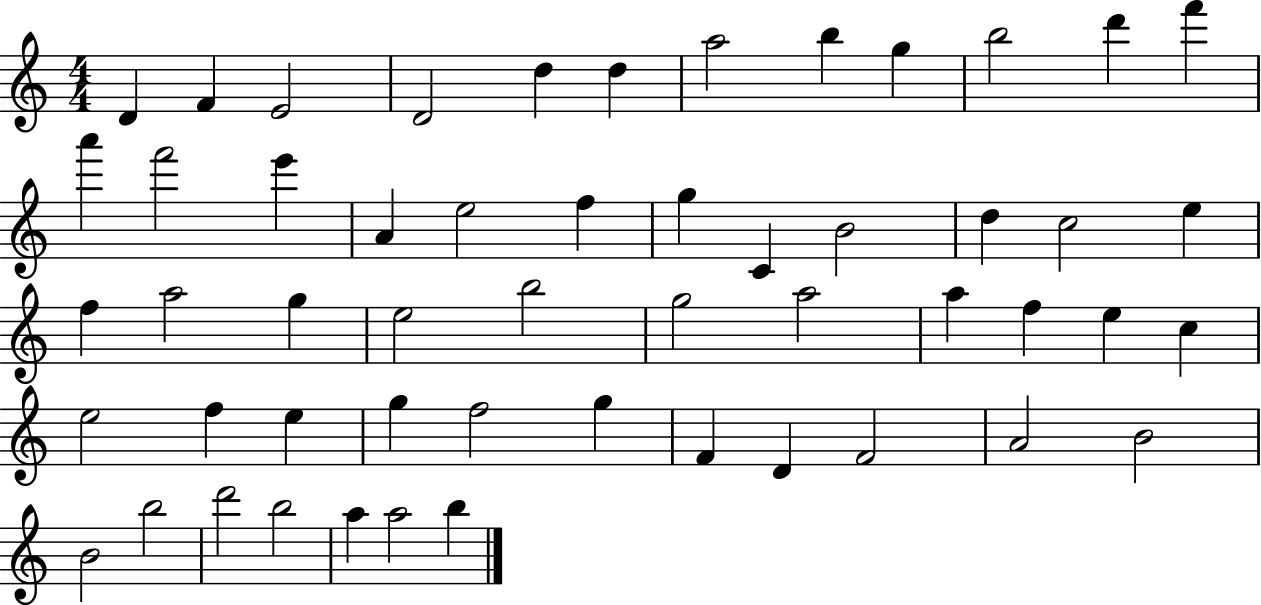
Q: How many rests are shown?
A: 0